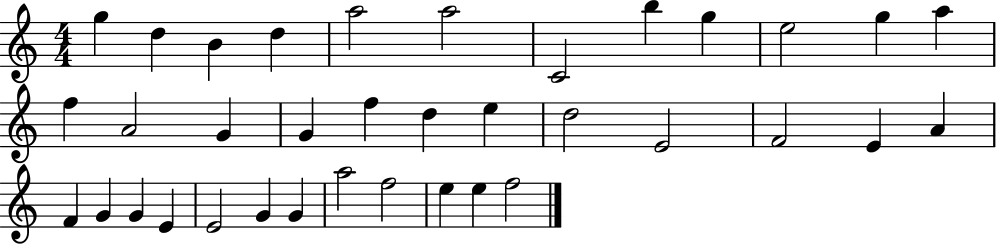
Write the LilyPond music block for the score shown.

{
  \clef treble
  \numericTimeSignature
  \time 4/4
  \key c \major
  g''4 d''4 b'4 d''4 | a''2 a''2 | c'2 b''4 g''4 | e''2 g''4 a''4 | \break f''4 a'2 g'4 | g'4 f''4 d''4 e''4 | d''2 e'2 | f'2 e'4 a'4 | \break f'4 g'4 g'4 e'4 | e'2 g'4 g'4 | a''2 f''2 | e''4 e''4 f''2 | \break \bar "|."
}